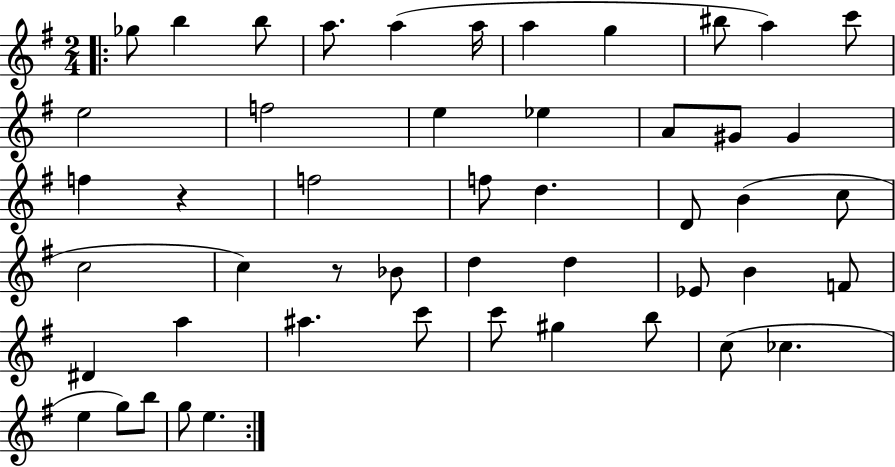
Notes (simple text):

Gb5/e B5/q B5/e A5/e. A5/q A5/s A5/q G5/q B#5/e A5/q C6/e E5/h F5/h E5/q Eb5/q A4/e G#4/e G#4/q F5/q R/q F5/h F5/e D5/q. D4/e B4/q C5/e C5/h C5/q R/e Bb4/e D5/q D5/q Eb4/e B4/q F4/e D#4/q A5/q A#5/q. C6/e C6/e G#5/q B5/e C5/e Cb5/q. E5/q G5/e B5/e G5/e E5/q.